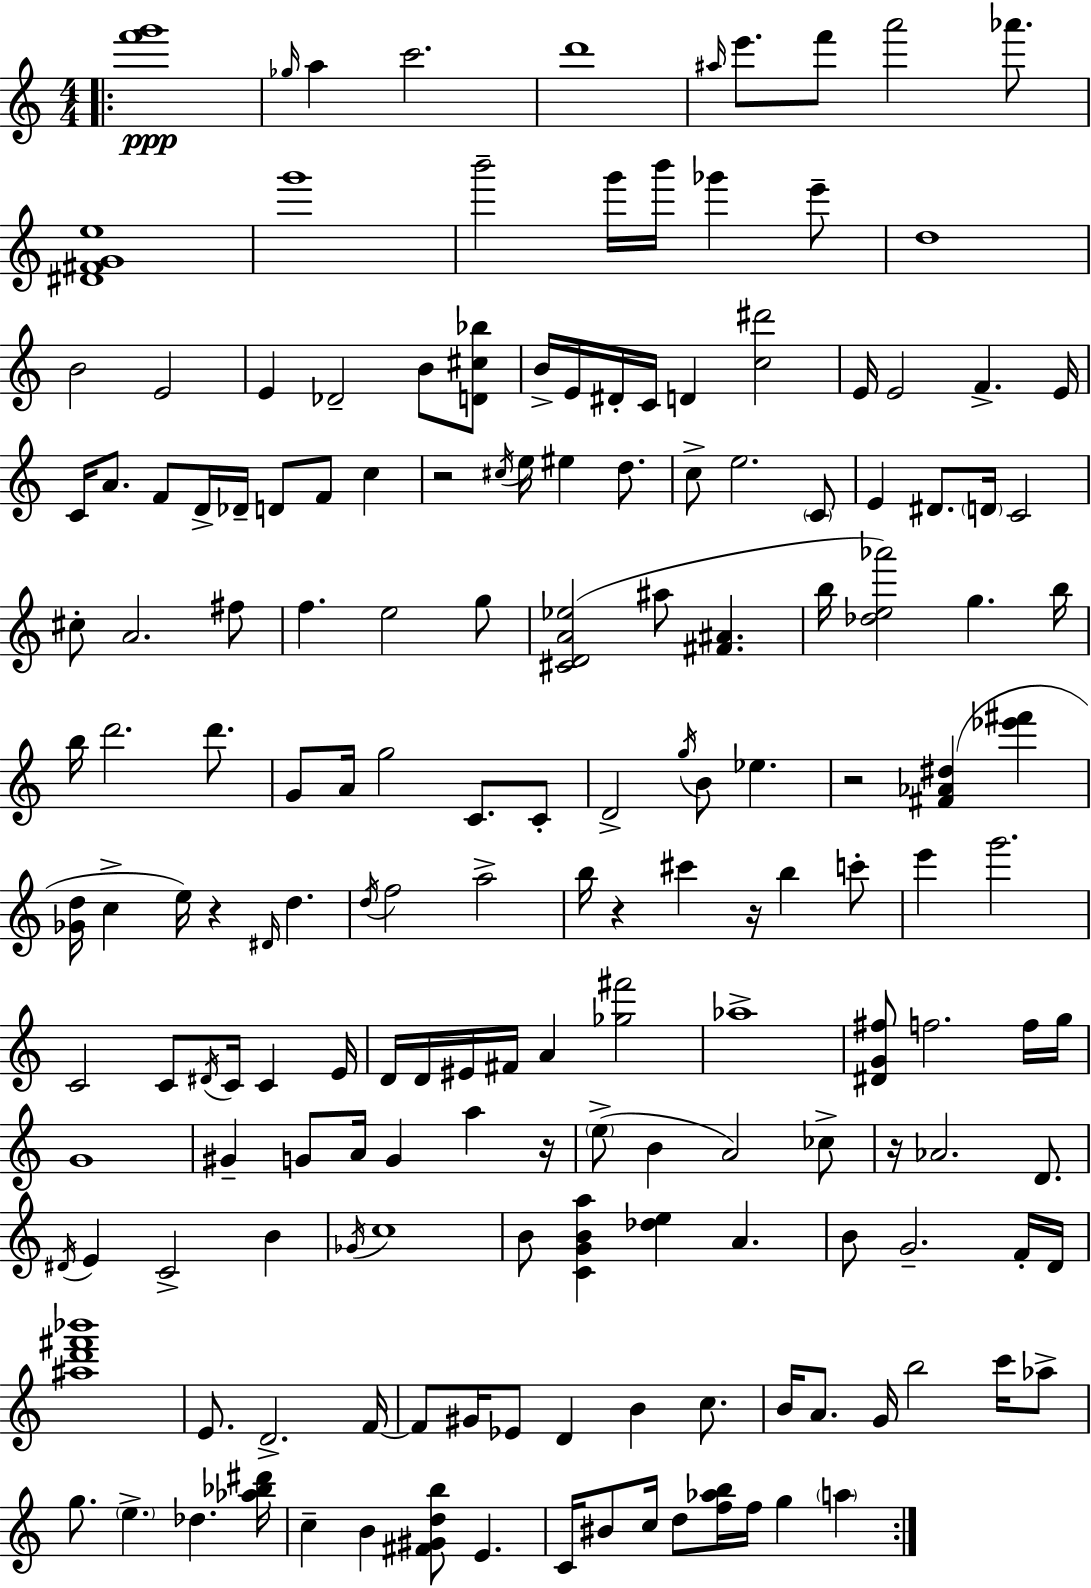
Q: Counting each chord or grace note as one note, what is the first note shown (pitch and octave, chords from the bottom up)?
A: [F6,G6]